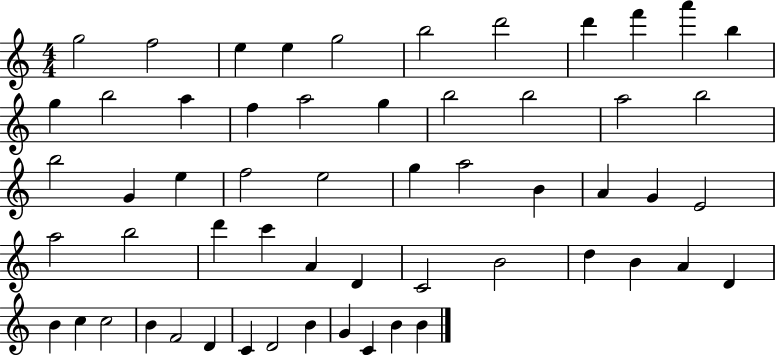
{
  \clef treble
  \numericTimeSignature
  \time 4/4
  \key c \major
  g''2 f''2 | e''4 e''4 g''2 | b''2 d'''2 | d'''4 f'''4 a'''4 b''4 | \break g''4 b''2 a''4 | f''4 a''2 g''4 | b''2 b''2 | a''2 b''2 | \break b''2 g'4 e''4 | f''2 e''2 | g''4 a''2 b'4 | a'4 g'4 e'2 | \break a''2 b''2 | d'''4 c'''4 a'4 d'4 | c'2 b'2 | d''4 b'4 a'4 d'4 | \break b'4 c''4 c''2 | b'4 f'2 d'4 | c'4 d'2 b'4 | g'4 c'4 b'4 b'4 | \break \bar "|."
}